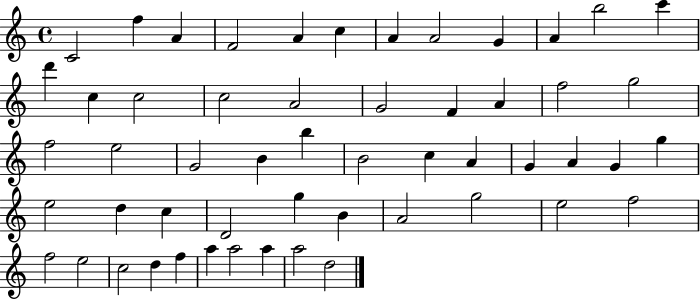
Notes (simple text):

C4/h F5/q A4/q F4/h A4/q C5/q A4/q A4/h G4/q A4/q B5/h C6/q D6/q C5/q C5/h C5/h A4/h G4/h F4/q A4/q F5/h G5/h F5/h E5/h G4/h B4/q B5/q B4/h C5/q A4/q G4/q A4/q G4/q G5/q E5/h D5/q C5/q D4/h G5/q B4/q A4/h G5/h E5/h F5/h F5/h E5/h C5/h D5/q F5/q A5/q A5/h A5/q A5/h D5/h